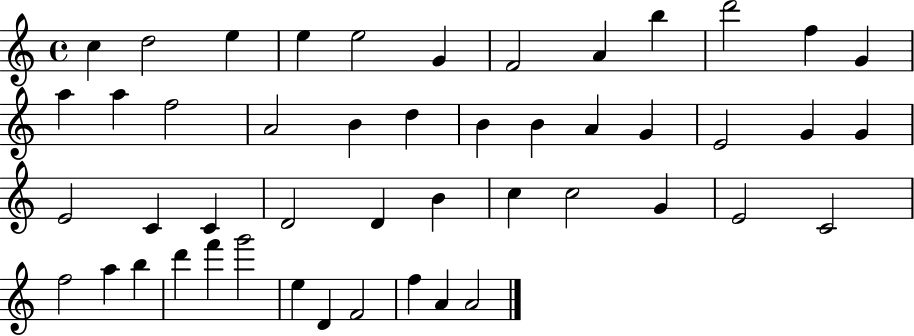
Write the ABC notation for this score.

X:1
T:
M:C
L:1/8
K:C
c2 d4 e2 | e2 e4 G2 | F4 A2 b2 | d'4 f2 G2 |
a2 a2 f4 | A4 B2 d2 | B2 B2 A2 G2 | E4 G2 G2 |
E4 C2 C2 | D4 D2 B2 | c2 c4 G2 | E4 C4 |
f4 a2 b2 | d'2 f'2 g'4 | e2 D2 F4 | f2 A2 A4 |]